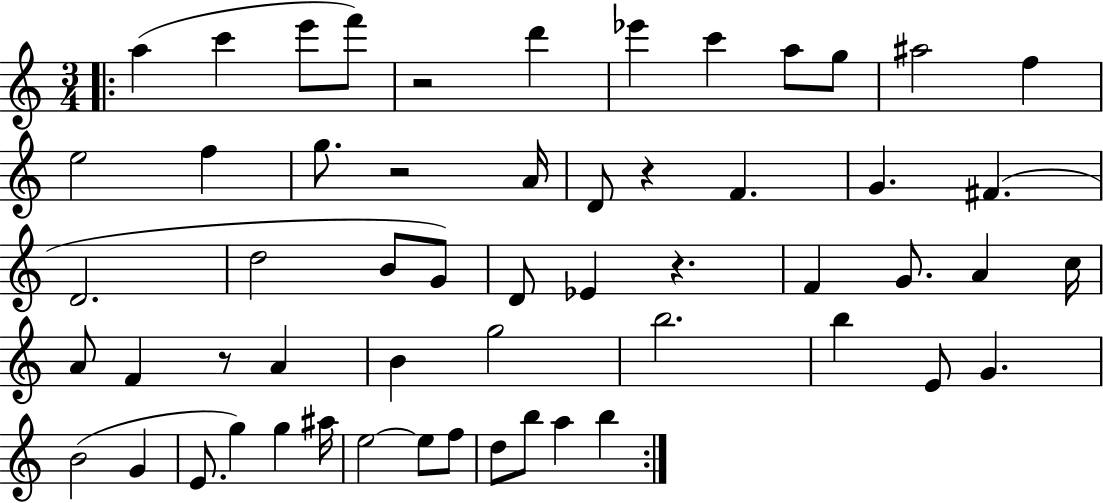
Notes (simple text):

A5/q C6/q E6/e F6/e R/h D6/q Eb6/q C6/q A5/e G5/e A#5/h F5/q E5/h F5/q G5/e. R/h A4/s D4/e R/q F4/q. G4/q. F#4/q. D4/h. D5/h B4/e G4/e D4/e Eb4/q R/q. F4/q G4/e. A4/q C5/s A4/e F4/q R/e A4/q B4/q G5/h B5/h. B5/q E4/e G4/q. B4/h G4/q E4/e. G5/q G5/q A#5/s E5/h E5/e F5/e D5/e B5/e A5/q B5/q